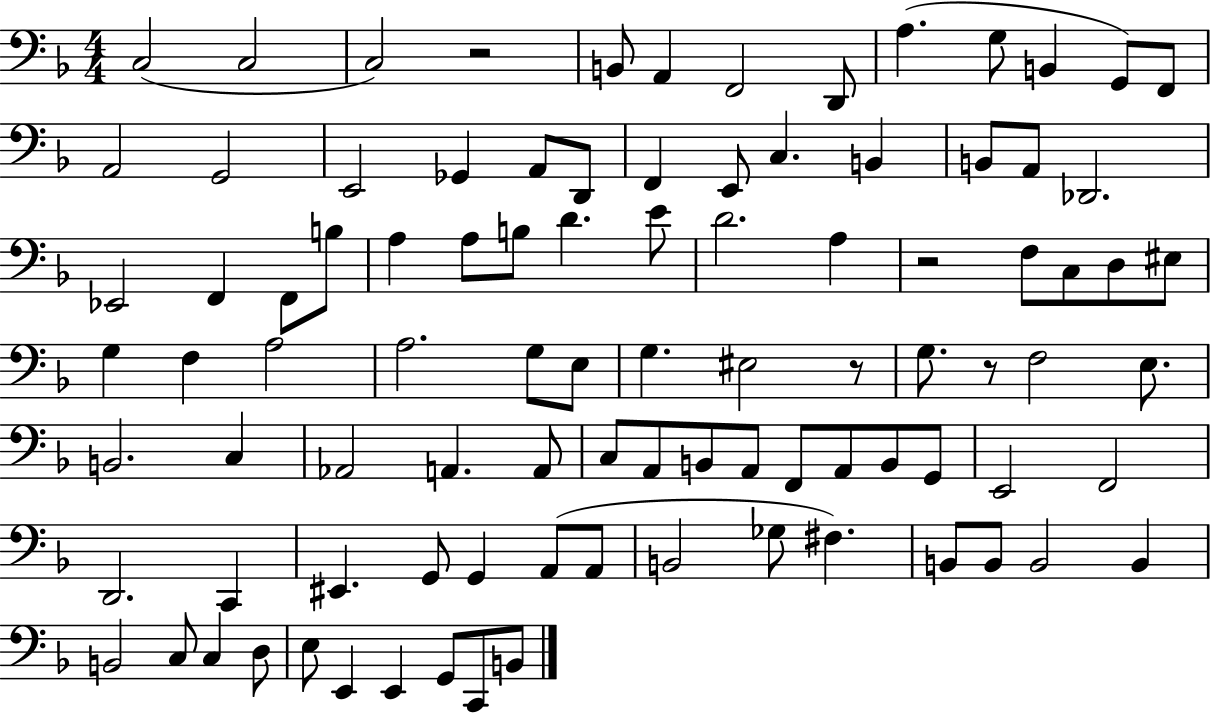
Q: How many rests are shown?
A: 4